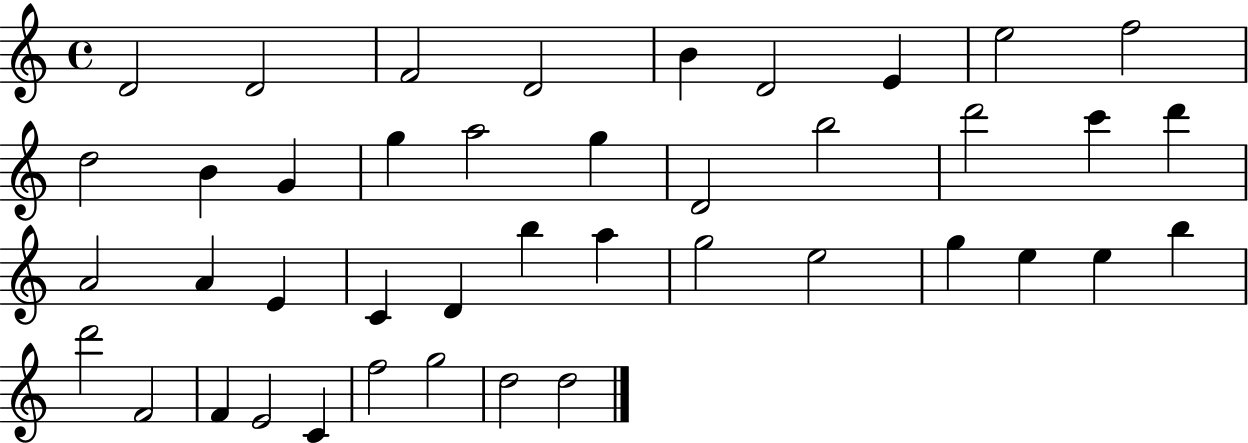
{
  \clef treble
  \time 4/4
  \defaultTimeSignature
  \key c \major
  d'2 d'2 | f'2 d'2 | b'4 d'2 e'4 | e''2 f''2 | \break d''2 b'4 g'4 | g''4 a''2 g''4 | d'2 b''2 | d'''2 c'''4 d'''4 | \break a'2 a'4 e'4 | c'4 d'4 b''4 a''4 | g''2 e''2 | g''4 e''4 e''4 b''4 | \break d'''2 f'2 | f'4 e'2 c'4 | f''2 g''2 | d''2 d''2 | \break \bar "|."
}